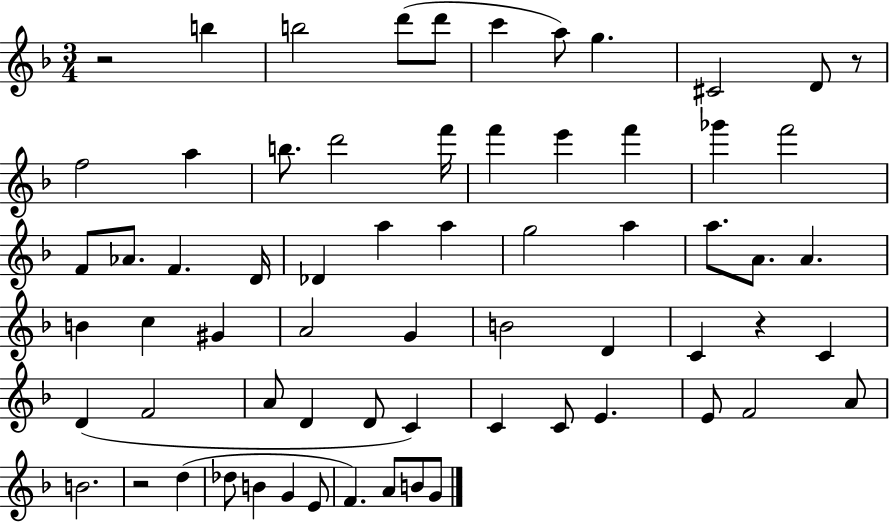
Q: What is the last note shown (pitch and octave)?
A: G4